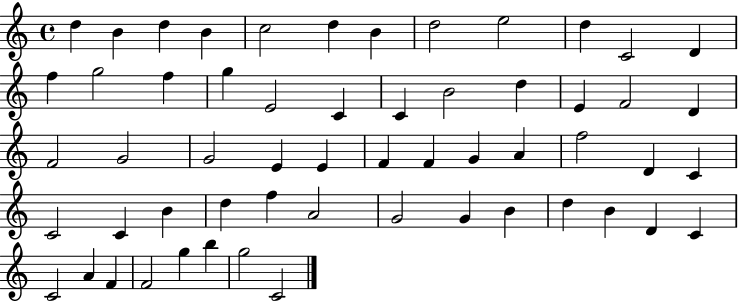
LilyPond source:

{
  \clef treble
  \time 4/4
  \defaultTimeSignature
  \key c \major
  d''4 b'4 d''4 b'4 | c''2 d''4 b'4 | d''2 e''2 | d''4 c'2 d'4 | \break f''4 g''2 f''4 | g''4 e'2 c'4 | c'4 b'2 d''4 | e'4 f'2 d'4 | \break f'2 g'2 | g'2 e'4 e'4 | f'4 f'4 g'4 a'4 | f''2 d'4 c'4 | \break c'2 c'4 b'4 | d''4 f''4 a'2 | g'2 g'4 b'4 | d''4 b'4 d'4 c'4 | \break c'2 a'4 f'4 | f'2 g''4 b''4 | g''2 c'2 | \bar "|."
}